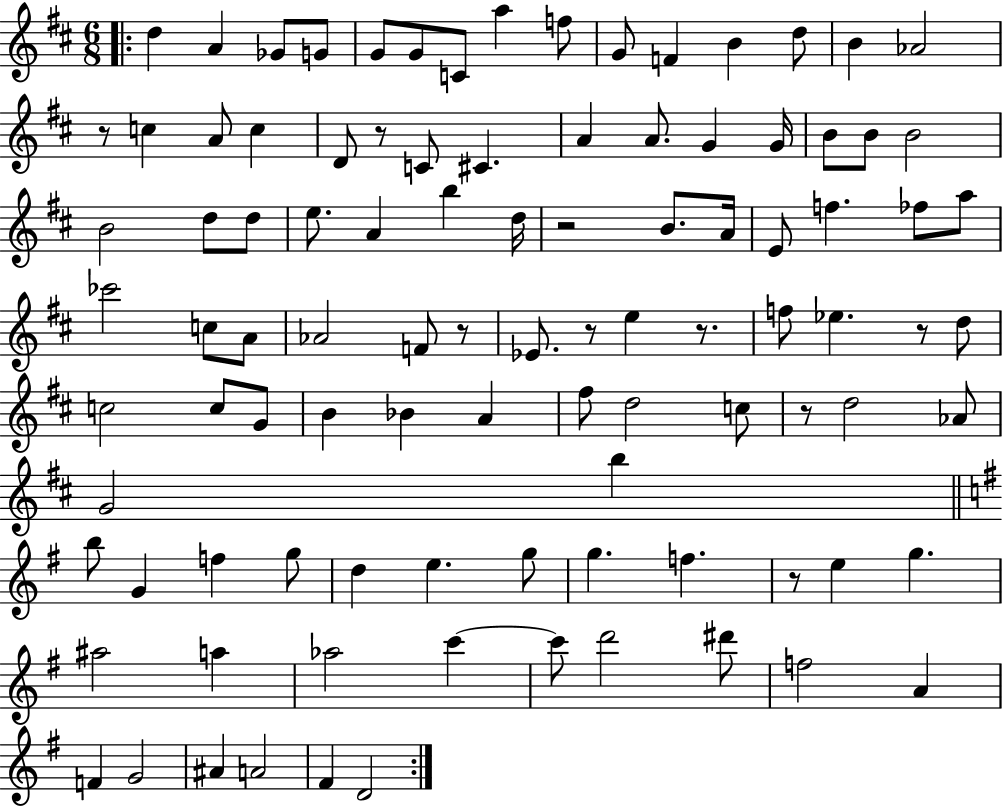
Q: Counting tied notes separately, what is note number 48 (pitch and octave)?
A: E5